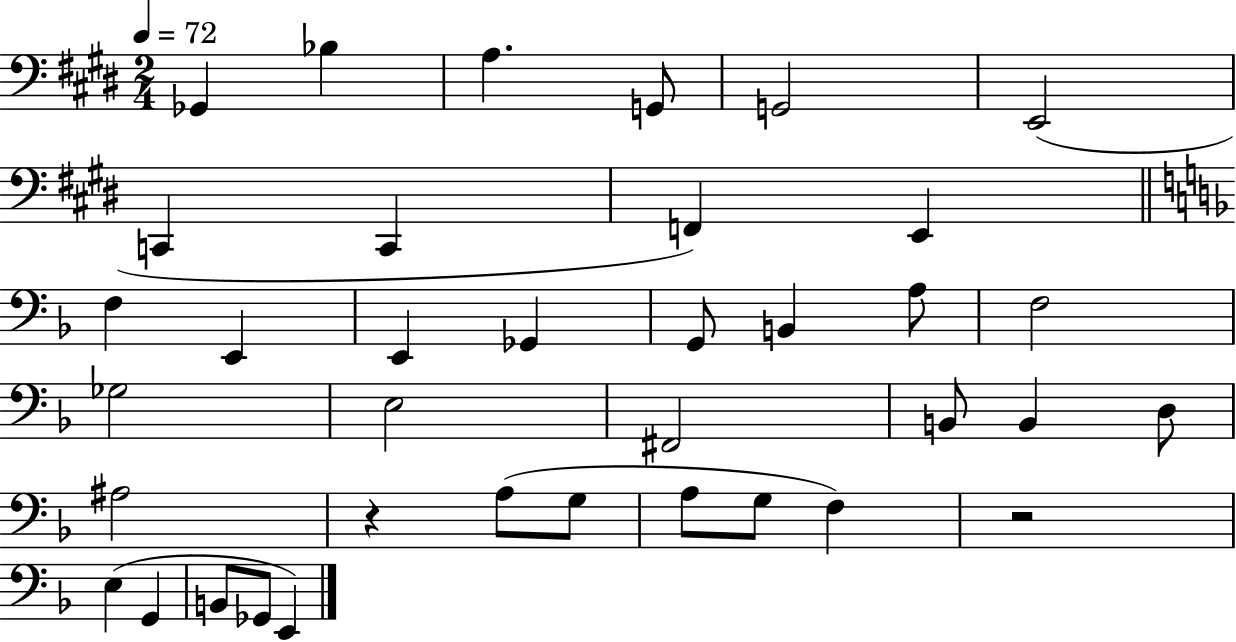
{
  \clef bass
  \numericTimeSignature
  \time 2/4
  \key e \major
  \tempo 4 = 72
  ges,4 bes4 | a4. g,8 | g,2 | e,2( | \break c,4 c,4 | f,4) e,4 | \bar "||" \break \key f \major f4 e,4 | e,4 ges,4 | g,8 b,4 a8 | f2 | \break ges2 | e2 | fis,2 | b,8 b,4 d8 | \break ais2 | r4 a8( g8 | a8 g8 f4) | r2 | \break e4( g,4 | b,8 ges,8 e,4) | \bar "|."
}